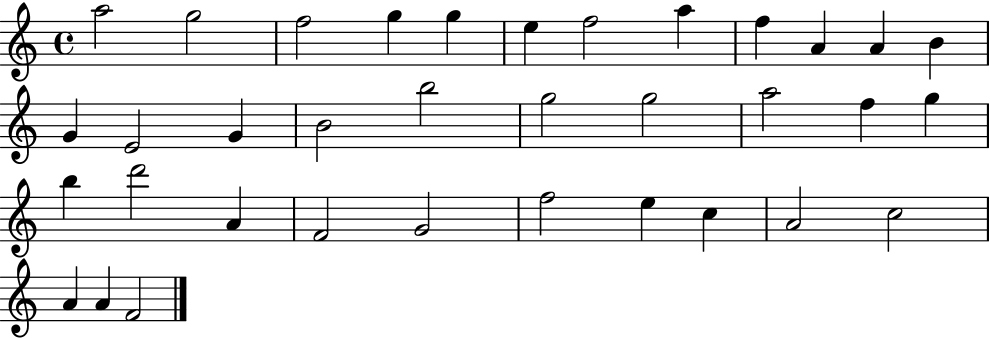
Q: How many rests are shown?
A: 0